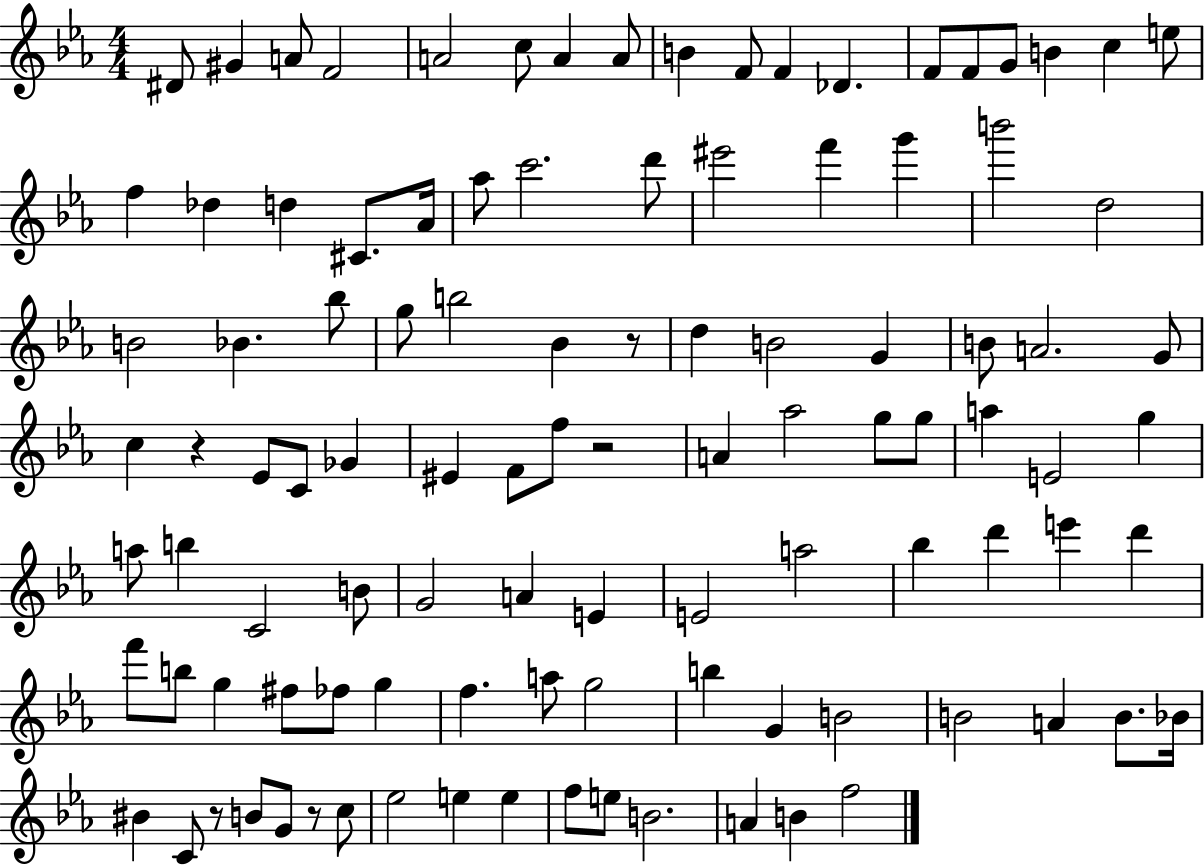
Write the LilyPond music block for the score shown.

{
  \clef treble
  \numericTimeSignature
  \time 4/4
  \key ees \major
  dis'8 gis'4 a'8 f'2 | a'2 c''8 a'4 a'8 | b'4 f'8 f'4 des'4. | f'8 f'8 g'8 b'4 c''4 e''8 | \break f''4 des''4 d''4 cis'8. aes'16 | aes''8 c'''2. d'''8 | eis'''2 f'''4 g'''4 | b'''2 d''2 | \break b'2 bes'4. bes''8 | g''8 b''2 bes'4 r8 | d''4 b'2 g'4 | b'8 a'2. g'8 | \break c''4 r4 ees'8 c'8 ges'4 | eis'4 f'8 f''8 r2 | a'4 aes''2 g''8 g''8 | a''4 e'2 g''4 | \break a''8 b''4 c'2 b'8 | g'2 a'4 e'4 | e'2 a''2 | bes''4 d'''4 e'''4 d'''4 | \break f'''8 b''8 g''4 fis''8 fes''8 g''4 | f''4. a''8 g''2 | b''4 g'4 b'2 | b'2 a'4 b'8. bes'16 | \break bis'4 c'8 r8 b'8 g'8 r8 c''8 | ees''2 e''4 e''4 | f''8 e''8 b'2. | a'4 b'4 f''2 | \break \bar "|."
}